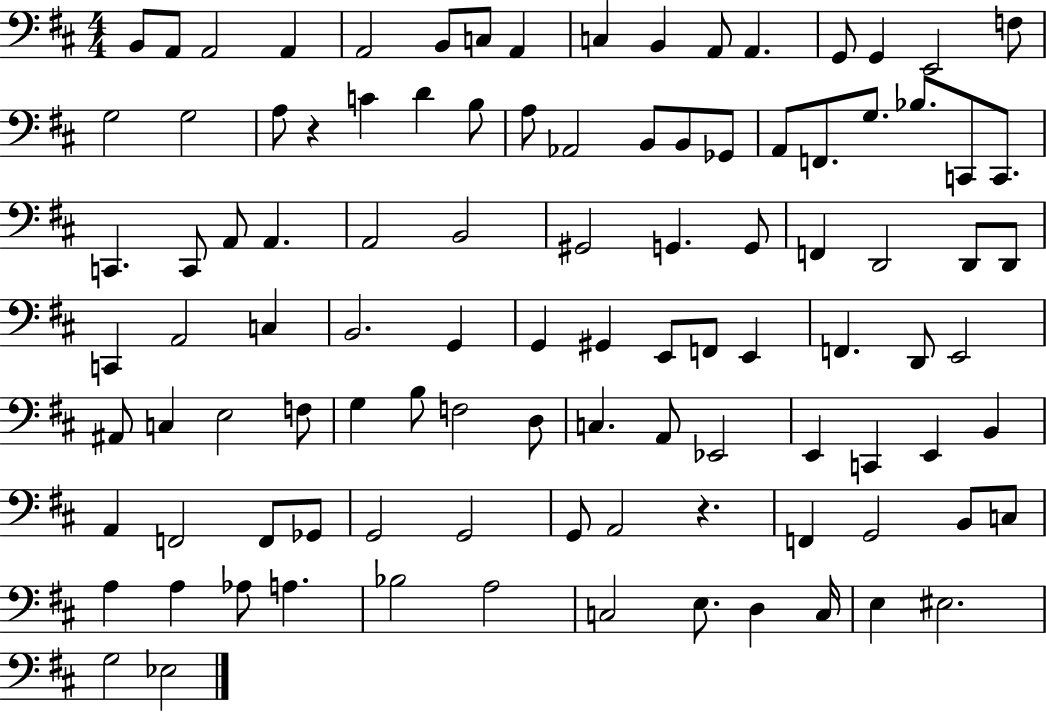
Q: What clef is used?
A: bass